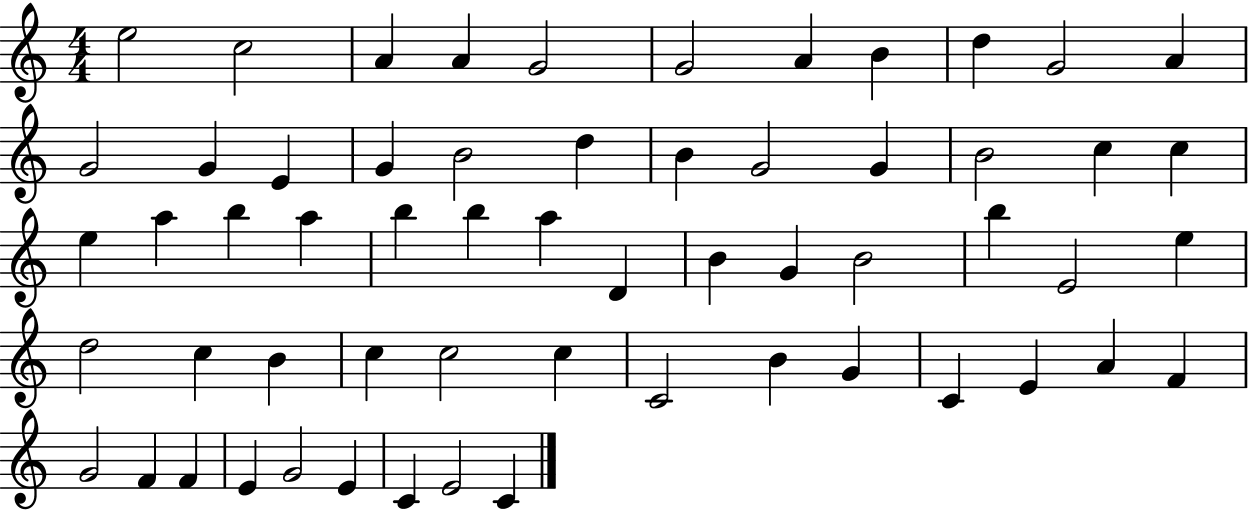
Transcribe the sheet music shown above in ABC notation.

X:1
T:
M:4/4
L:1/8
K:C
e4 c4 | A2 A2 G4 | G4 A2 B2 | d2 G4 A2 |
G4 G2 E2 | G2 B4 d2 | B2 G4 G2 | B4 c2 c2 |
e2 a2 b2 a2 | b2 b2 a2 D2 | B2 G2 B4 | b2 E4 e2 |
d4 c2 B2 | c2 c4 c2 | C4 B2 G2 | C2 E2 A2 F2 |
G4 F2 F2 | E2 G4 E2 | C2 E4 C2 |]